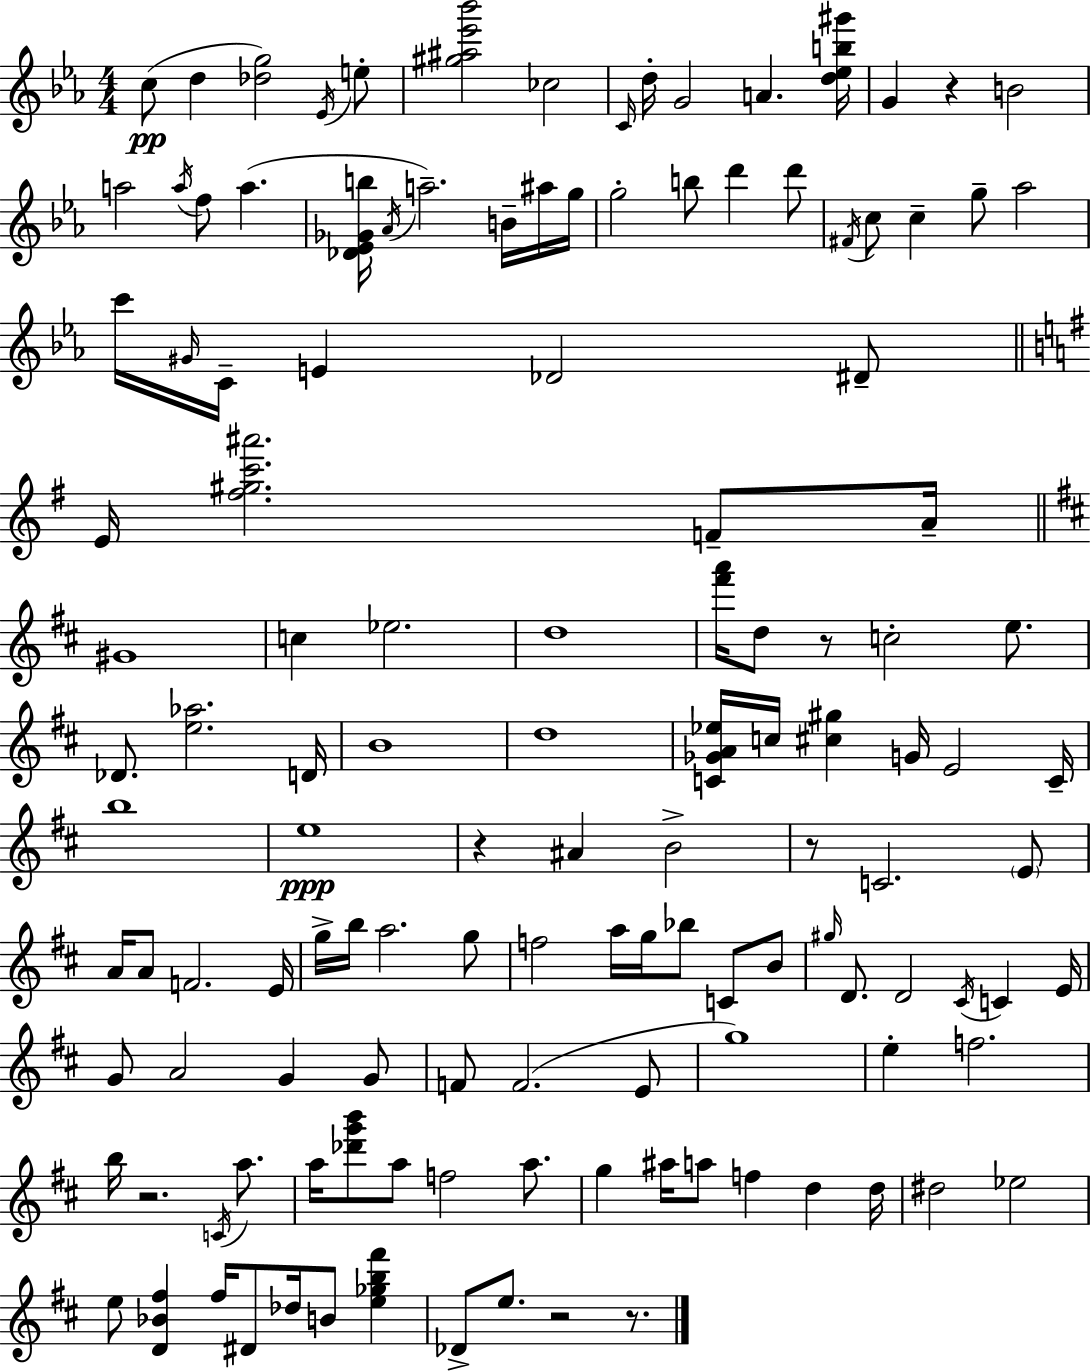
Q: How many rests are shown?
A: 7